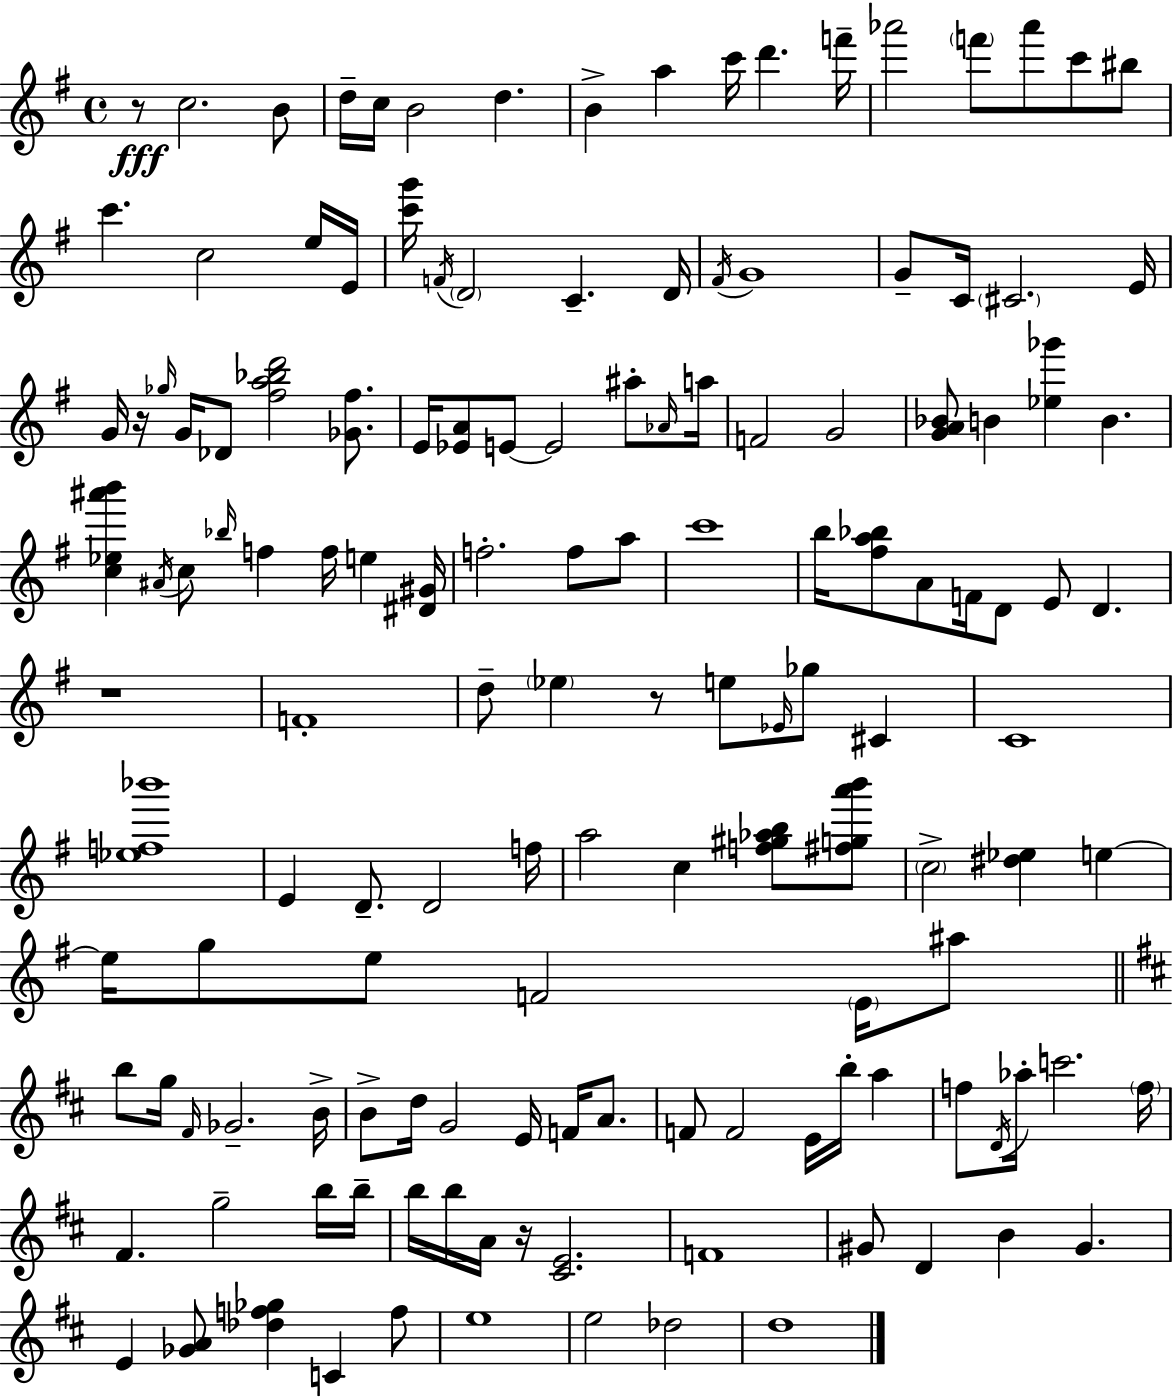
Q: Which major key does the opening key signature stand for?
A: G major